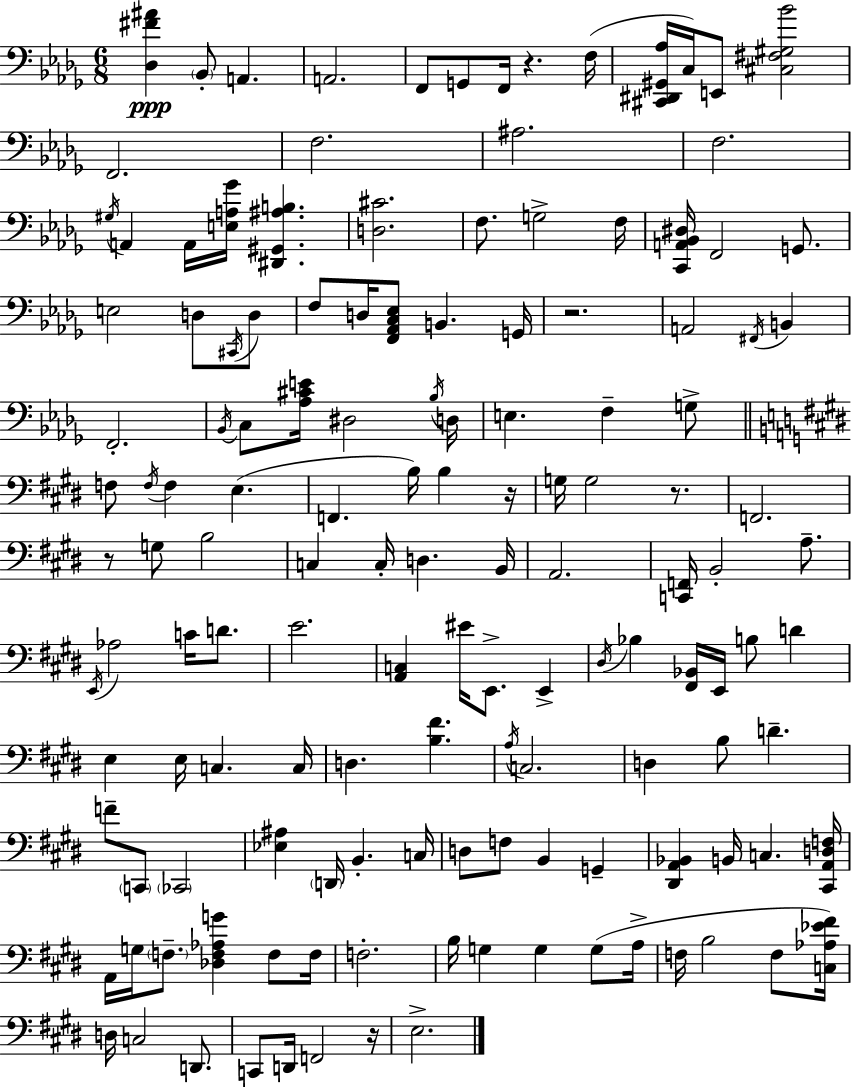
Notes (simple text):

[Db3,F#4,A#4]/q Bb2/e A2/q. A2/h. F2/e G2/e F2/s R/q. F3/s [C#2,D#2,G#2,Ab3]/s C3/s E2/e [C#3,F#3,G#3,Bb4]/h F2/h. F3/h. A#3/h. F3/h. {G#3/s} A2/q A2/s [E3,A3,Gb4]/s [D#2,G#2,A#3,B3]/q. [D3,C#4]/h. F3/e. G3/h F3/s [C2,A2,Bb2,D#3]/s F2/h G2/e. E3/h D3/e {C#2/s} D3/e F3/e D3/s [F2,Ab2,C3,Eb3]/e B2/q. G2/s R/h. A2/h {F#2/s} B2/q F2/h. {Bb2/s} C3/e [Ab3,C#4,E4]/s D#3/h {Bb3/s} D3/s E3/q. F3/q G3/e F3/e {F3/s} F3/q E3/q. F2/q. B3/s B3/q R/s G3/s G3/h R/e. F2/h. R/e G3/e B3/h C3/q C3/s D3/q. B2/s A2/h. [C2,F2]/s B2/h A3/e. {E2/s} Ab3/h C4/s D4/e. E4/h. [A2,C3]/q E#4/s E2/e. E2/q {D#3/s} Bb3/q [F#2,Bb2]/s E2/s B3/e D4/q E3/q E3/s C3/q. C3/s D3/q. [B3,F#4]/q. {A3/s} C3/h. D3/q B3/e D4/q. F4/e C2/e Cb2/h [Eb3,A#3]/q D2/s B2/q. C3/s D3/e F3/e B2/q G2/q [D#2,A2,Bb2]/q B2/s C3/q. [C#2,A2,D3,F3]/s A2/s G3/s F3/e. [Db3,F3,Ab3,G4]/q F3/e F3/s F3/h. B3/s G3/q G3/q G3/e A3/s F3/s B3/h F3/e [C3,Ab3,Eb4,F#4]/s D3/s C3/h D2/e. C2/e D2/s F2/h R/s E3/h.